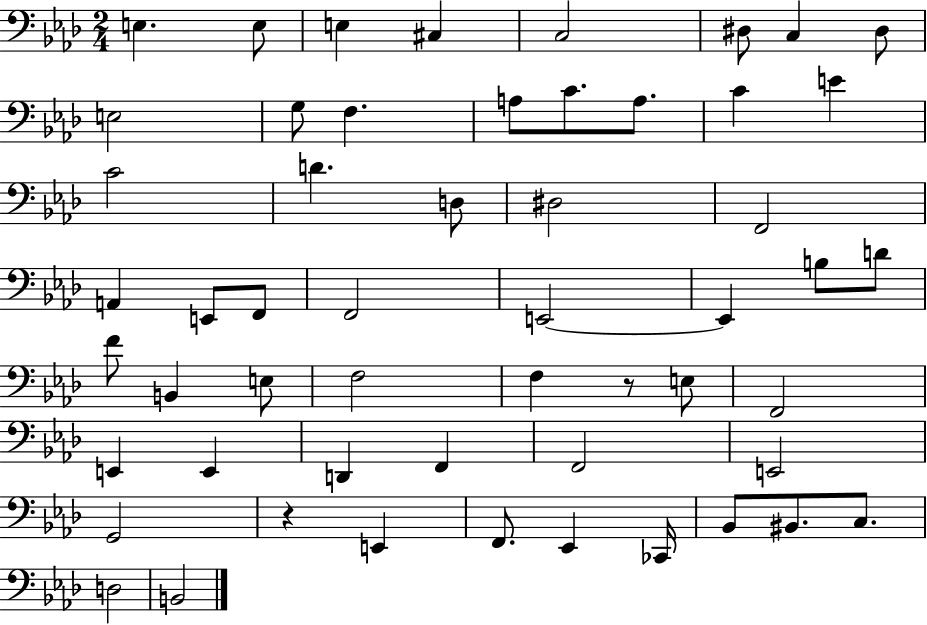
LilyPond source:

{
  \clef bass
  \numericTimeSignature
  \time 2/4
  \key aes \major
  e4. e8 | e4 cis4 | c2 | dis8 c4 dis8 | \break e2 | g8 f4. | a8 c'8. a8. | c'4 e'4 | \break c'2 | d'4. d8 | dis2 | f,2 | \break a,4 e,8 f,8 | f,2 | e,2~ | e,4 b8 d'8 | \break f'8 b,4 e8 | f2 | f4 r8 e8 | f,2 | \break e,4 e,4 | d,4 f,4 | f,2 | e,2 | \break g,2 | r4 e,4 | f,8. ees,4 ces,16 | bes,8 bis,8. c8. | \break d2 | b,2 | \bar "|."
}